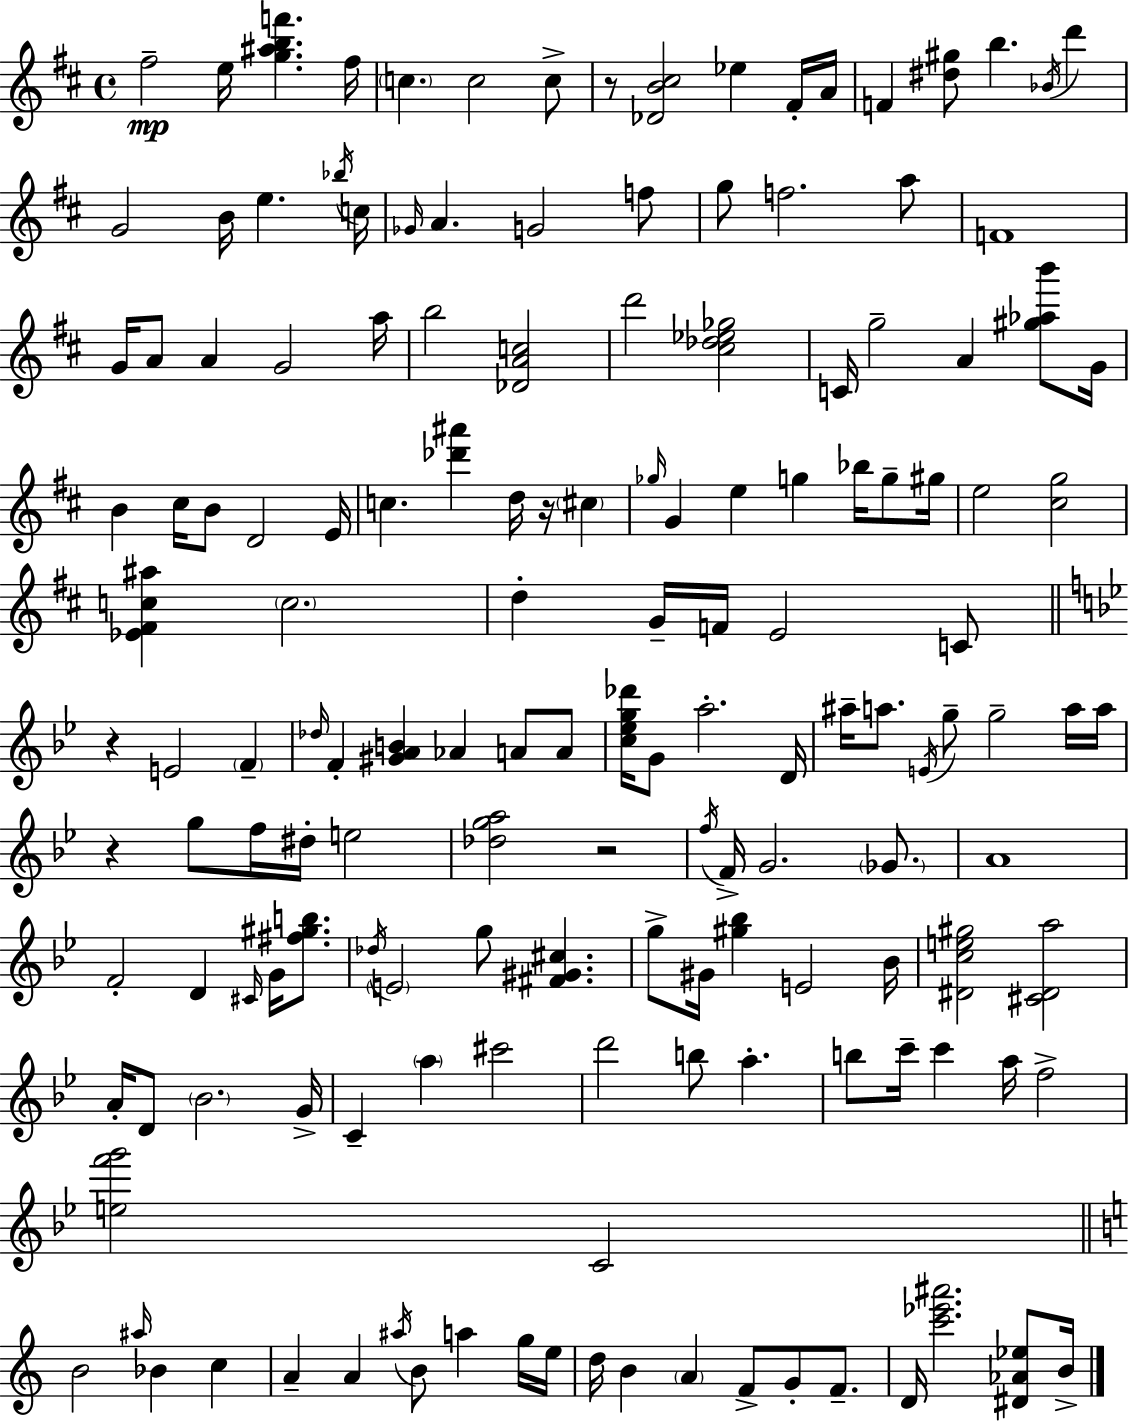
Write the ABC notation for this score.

X:1
T:
M:C
L:1/8
K:D
!mp!!tenuto!f4 e/2 [g^ab=f']3 ^f/2 | =c3 =c4 !accent!=c | z [_DBc]4 _e2 .F/2 A/2 | =F2 [^d^g] b3 {/_B/2} =d'2 |
G4 B/2 e3 {/_b/2} =c/2 | {_G/2} A3 =G4 =f | g =f6 a | =F8 |
G/2 A A2 G4 a/2 | b4 [_DA=c]4 | d'4 [c_d_e_g]4 | =C/2 !tenuto!g4 A2 [^g_ab'] =G/2 |
B2 c/2 B D4 E/2 | =c3 [_d'^a']2 =d/2 z/2 ^c2 | {_g/2} =G2 e2 =g2 _b/2 !tenuto!=g ^g/2 | e4 [cg]4 |
[_EF=c^a]2 =c6 | .d2 !tenuto!G/2 =F/2 E4 =C ||
K:Bb
z2 =E4 !tenuto!F2 | {_d/2} .F2 [^GA=B]2 _A2 =A =A | [ceg_d']/2 G .a6 =D/2 | !tenuto!^a/2 =a3/2 {/=E/2} !tenuto!g !tenuto!g4 =a/2 =a/2 |
z2 g f/2 .^d/2 =e4 | [_dga]4 z4 | {/f/2} !accent!F/2 G6 _G3/2 | A8 |
.F4 D2 {^C/2} G/2 [^f^g=b]3/2 | {/_d/2} =E4 g [^F^G^c]3 | !accent!g ^G/2 [^gb]2 =E4 B/2 | [^Dc=e^g]4 [^C^Da]4 |
.A/2 D B6 !accent!G/2 | !tenuto!C2 a2 ^c'4 | d'4 =b .a3 | =b !tenuto!c'/2 c'2 a/2 !accent!f4 |
[=ef'g']4 C4 ||
K:Am
B4 {^a/2} _B2 c2 | !tenuto!A2 A2 {/^a/2} B =a2 g/2 e/2 | d/2 B2 A2 !accent!F .G !tenuto!F3/2 | D/2 [c'_e'^a']6 [^D_A_e] !accent!B/2 |]